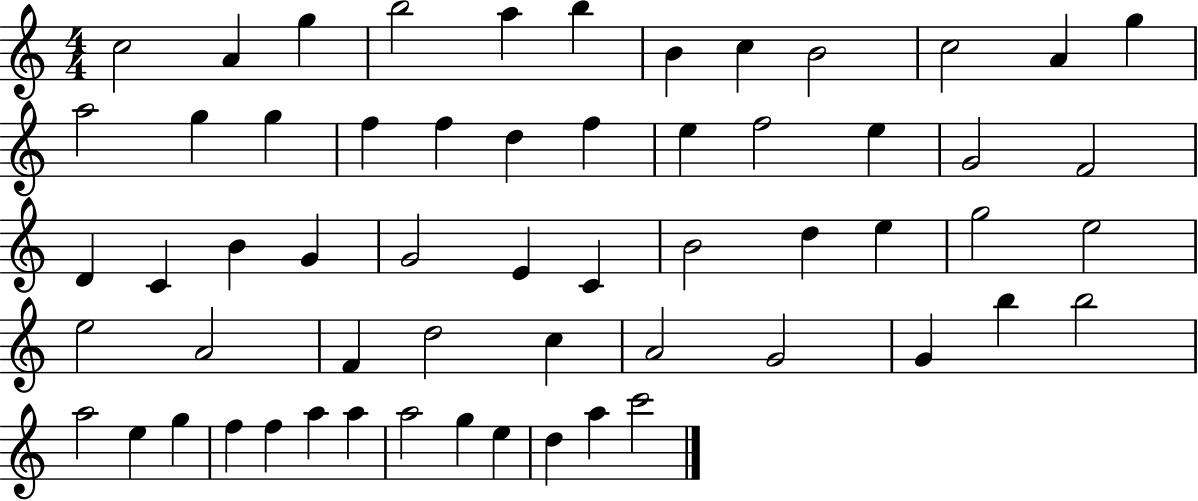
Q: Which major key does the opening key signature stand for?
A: C major